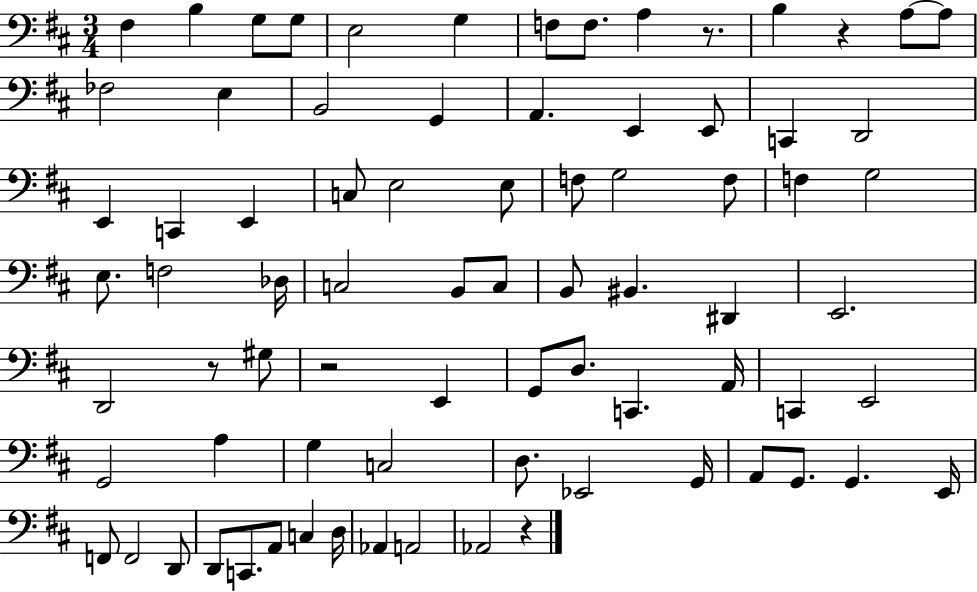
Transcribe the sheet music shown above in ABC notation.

X:1
T:
M:3/4
L:1/8
K:D clef=bass
F,2 B,2 G, G, | E,4 G,2 | =F, =F,3/2 A,2 z3/2 | B,2 z2 A,- A, |
_F,4 E,2 | B,,4 G,,2 | A,,3 E,,2 E,, | =C,,2 D,,4 |
E,,2 =C,,2 E,,2 | =C, E,4 E, | =F, G,4 =F, | =F,2 G,4 |
E,3/2 =F,4 _D,/2 | =C,4 B,, =C, | B,, ^B,,3 ^D,,2 | E,,6 |
D,,4 z ^G, | z4 E,,2 | G,, D,3/2 =C,,3 A,,/2 | =C,,2 E,,4 |
G,,4 A,2 | G,2 =C,4 | D,3/2 _E,,4 G,,/2 | A,, G,,3/2 G,,3 E,,/2 |
=F,, =F,,4 D,, | D,, =C,,3/2 A,, =C,2 D,/2 | _A,,2 =A,,4 | _A,,4 z2 |]